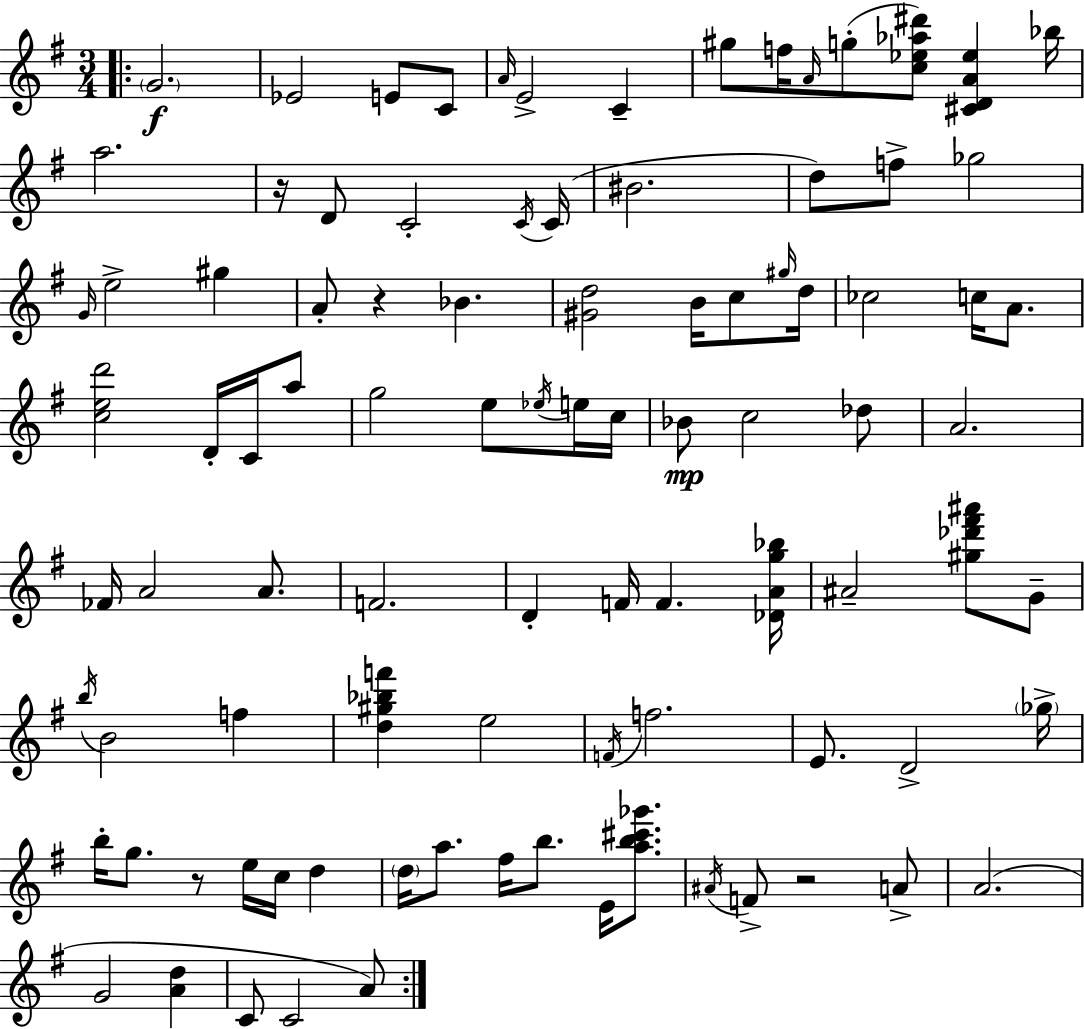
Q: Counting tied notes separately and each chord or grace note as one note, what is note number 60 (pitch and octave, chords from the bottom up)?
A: G4